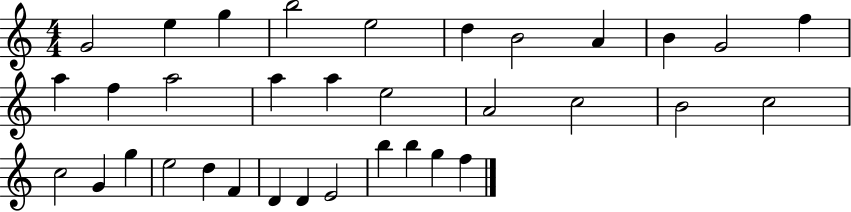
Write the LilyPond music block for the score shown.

{
  \clef treble
  \numericTimeSignature
  \time 4/4
  \key c \major
  g'2 e''4 g''4 | b''2 e''2 | d''4 b'2 a'4 | b'4 g'2 f''4 | \break a''4 f''4 a''2 | a''4 a''4 e''2 | a'2 c''2 | b'2 c''2 | \break c''2 g'4 g''4 | e''2 d''4 f'4 | d'4 d'4 e'2 | b''4 b''4 g''4 f''4 | \break \bar "|."
}